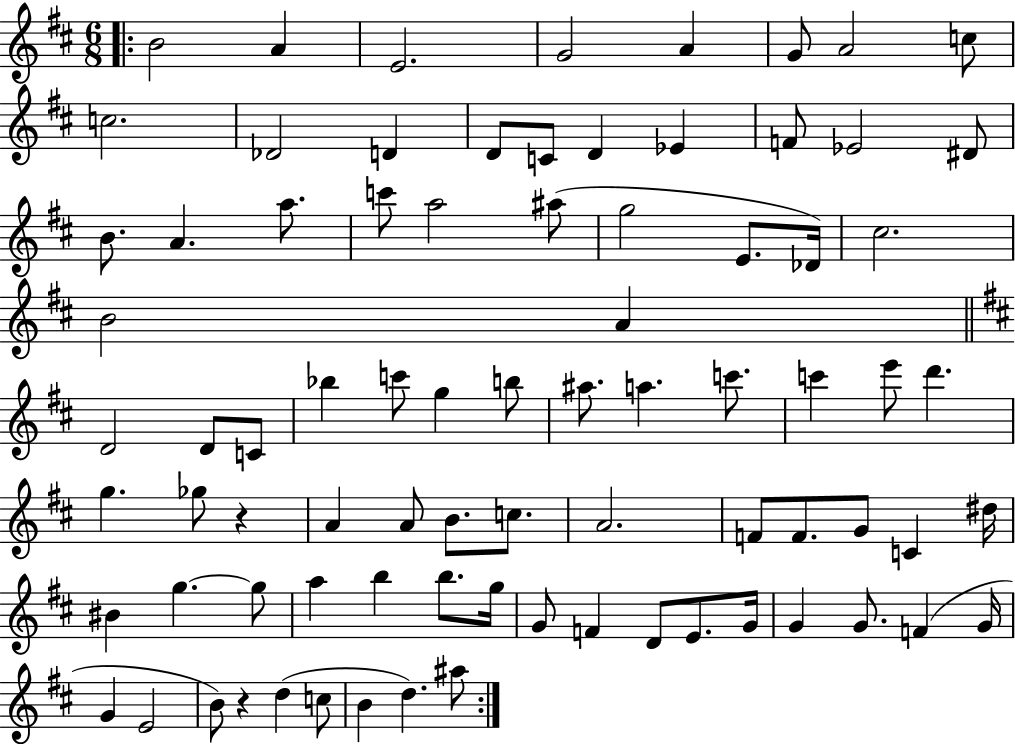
B4/h A4/q E4/h. G4/h A4/q G4/e A4/h C5/e C5/h. Db4/h D4/q D4/e C4/e D4/q Eb4/q F4/e Eb4/h D#4/e B4/e. A4/q. A5/e. C6/e A5/h A#5/e G5/h E4/e. Db4/s C#5/h. B4/h A4/q D4/h D4/e C4/e Bb5/q C6/e G5/q B5/e A#5/e. A5/q. C6/e. C6/q E6/e D6/q. G5/q. Gb5/e R/q A4/q A4/e B4/e. C5/e. A4/h. F4/e F4/e. G4/e C4/q D#5/s B#4/q G5/q. G5/e A5/q B5/q B5/e. G5/s G4/e F4/q D4/e E4/e. G4/s G4/q G4/e. F4/q G4/s G4/q E4/h B4/e R/q D5/q C5/e B4/q D5/q. A#5/e